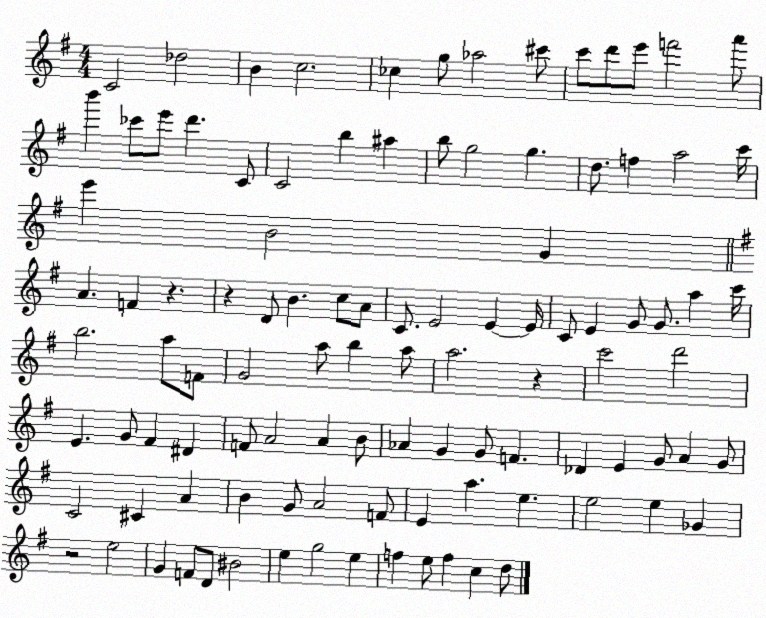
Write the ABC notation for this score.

X:1
T:
M:4/4
L:1/8
K:G
C4 _d4 | B2 c6 | _c2 g _a4 ^c' | c' d' e' =f'4 a' |
b'2 _c' e' d'3 =C | C4 b2 ^a2 | b g4 g3 | d3/2 =f2 a4 c'/2 |
e'2 B4 G2 ||
K:G
A3 =F2 z3 | z2 D B3 c A | C3/2 E4 E2- E/2 | C E2 G G3/2 a2 c'/2 |
b6 a =F | G4 a b2 a | a6 z2 | c'4 d'4 |
E3 G F2 ^D2 | =F A4 A2 B | _A2 G2 G =F3 | _D2 E2 G A2 G |
C4 ^C2 A2 | B2 G A4 =F | E2 a3 e3 | e4 e2 _G2 |
z4 e4 | G2 =F D ^B4 | e2 g4 e2 | =f2 e =f2 c2 d |]